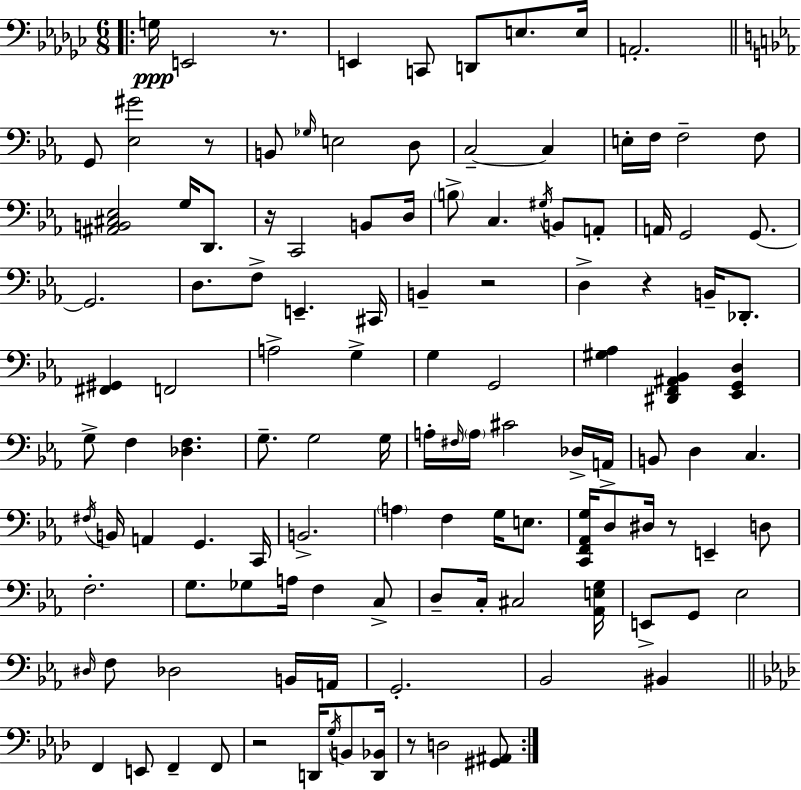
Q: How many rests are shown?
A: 8